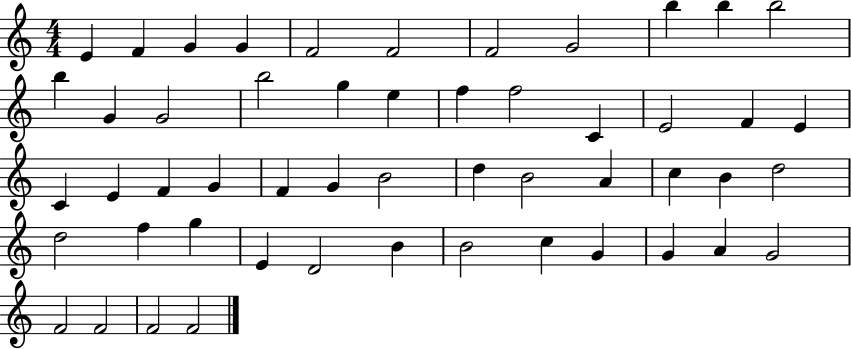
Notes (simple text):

E4/q F4/q G4/q G4/q F4/h F4/h F4/h G4/h B5/q B5/q B5/h B5/q G4/q G4/h B5/h G5/q E5/q F5/q F5/h C4/q E4/h F4/q E4/q C4/q E4/q F4/q G4/q F4/q G4/q B4/h D5/q B4/h A4/q C5/q B4/q D5/h D5/h F5/q G5/q E4/q D4/h B4/q B4/h C5/q G4/q G4/q A4/q G4/h F4/h F4/h F4/h F4/h